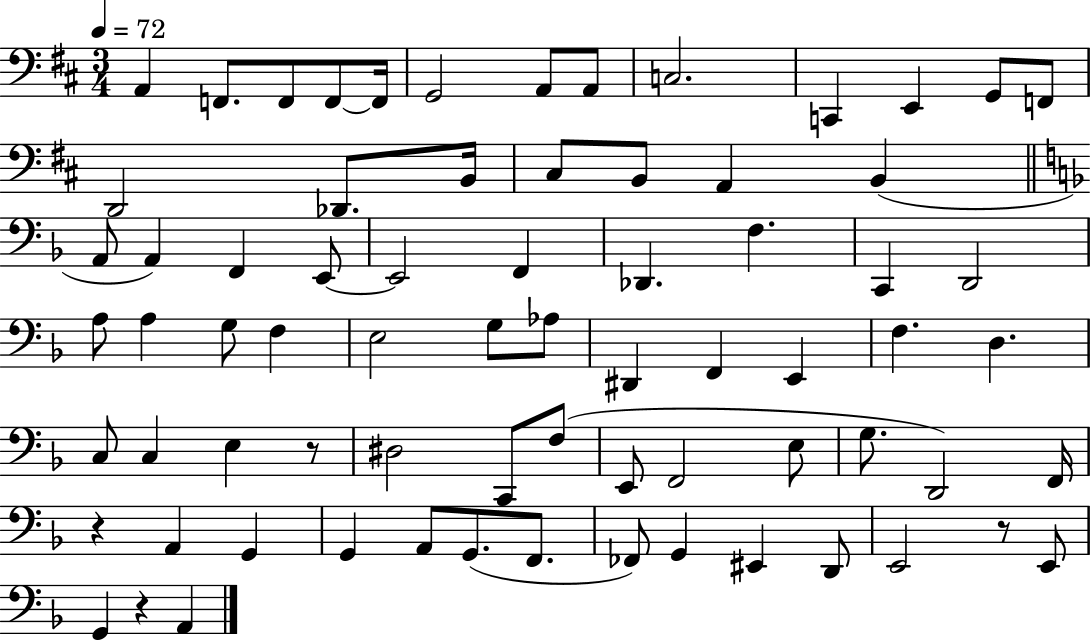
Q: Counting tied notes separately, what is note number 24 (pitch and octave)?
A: E2